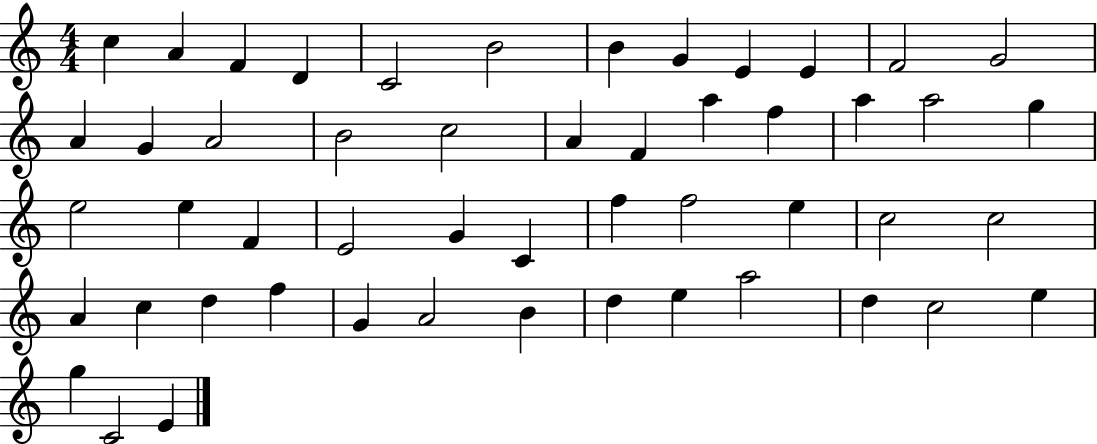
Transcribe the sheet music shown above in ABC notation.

X:1
T:
M:4/4
L:1/8
K:C
c2 A2 F2 D2 | C4 B4 | B2 G2 E2 E2 | F4 G4 |
A2 G2 A4 | B4 c4 | A2 F2 a2 f2 | a2 a4 g2 |
e4 e2 F2 | E4 G2 C2 | f2 f4 e2 | c4 c4 |
A2 c2 d2 f2 | G2 A4 B2 | d2 e2 a4 | d2 c4 e2 |
g2 C4 E2 |]